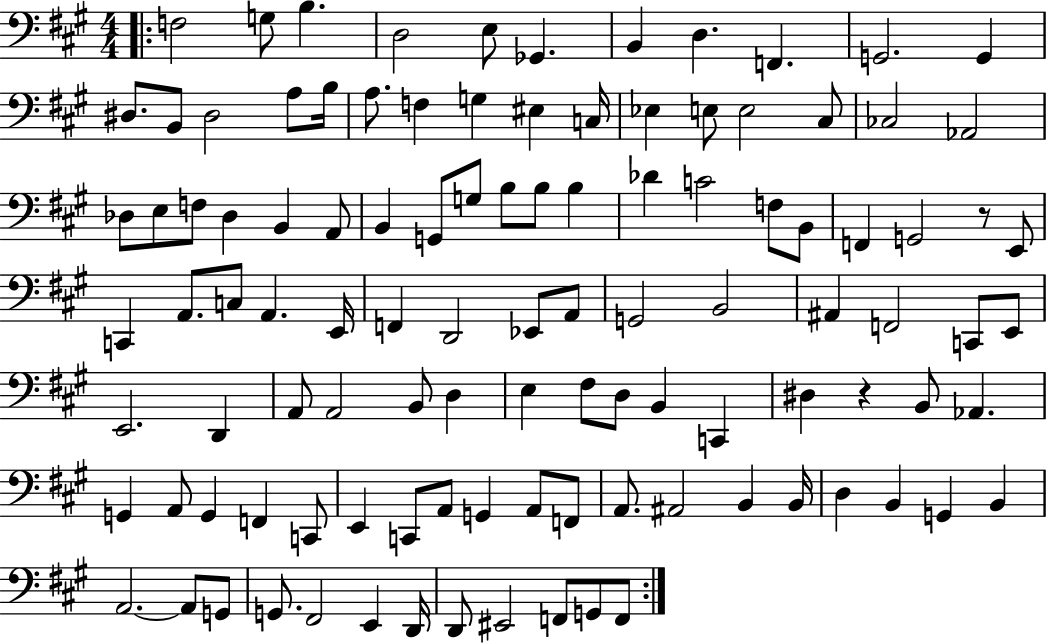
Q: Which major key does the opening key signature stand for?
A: A major